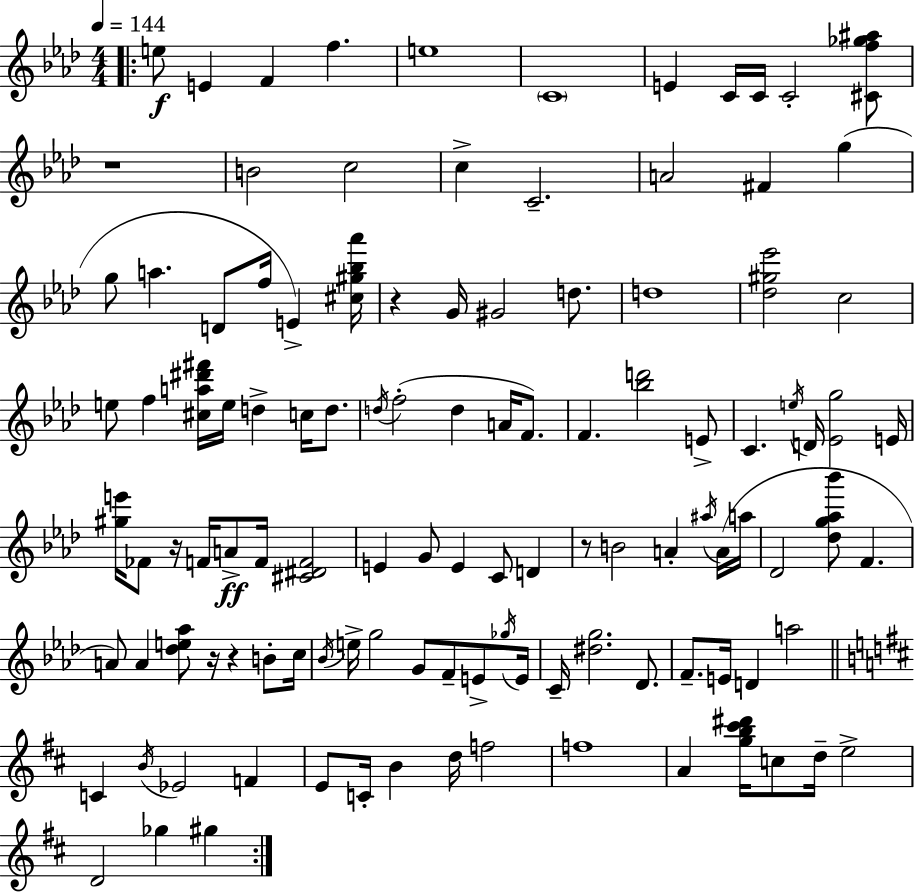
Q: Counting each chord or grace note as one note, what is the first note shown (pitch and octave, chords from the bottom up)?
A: E5